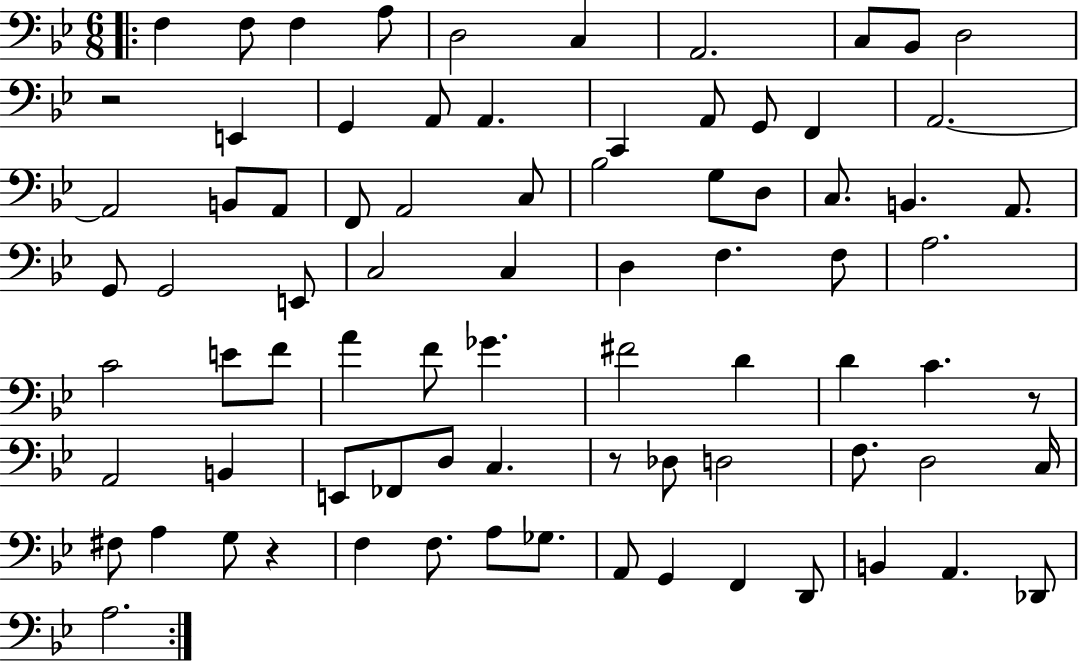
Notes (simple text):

F3/q F3/e F3/q A3/e D3/h C3/q A2/h. C3/e Bb2/e D3/h R/h E2/q G2/q A2/e A2/q. C2/q A2/e G2/e F2/q A2/h. A2/h B2/e A2/e F2/e A2/h C3/e Bb3/h G3/e D3/e C3/e. B2/q. A2/e. G2/e G2/h E2/e C3/h C3/q D3/q F3/q. F3/e A3/h. C4/h E4/e F4/e A4/q F4/e Gb4/q. F#4/h D4/q D4/q C4/q. R/e A2/h B2/q E2/e Fb2/e D3/e C3/q. R/e Db3/e D3/h F3/e. D3/h C3/s F#3/e A3/q G3/e R/q F3/q F3/e. A3/e Gb3/e. A2/e G2/q F2/q D2/e B2/q A2/q. Db2/e A3/h.